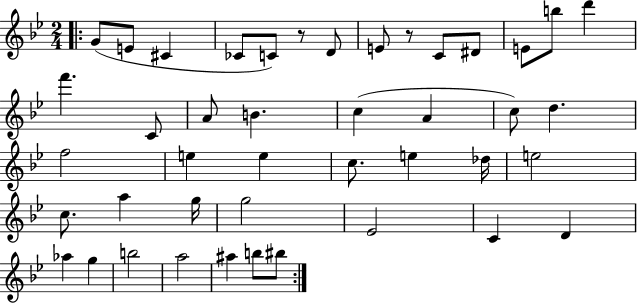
{
  \clef treble
  \numericTimeSignature
  \time 2/4
  \key bes \major
  \repeat volta 2 { \bar ".|:" g'8( e'8 cis'4 | ces'8 c'8) r8 d'8 | e'8 r8 c'8 dis'8 | e'8 b''8 d'''4 | \break f'''4. c'8 | a'8 b'4. | c''4( a'4 | c''8) d''4. | \break f''2 | e''4 e''4 | c''8. e''4 des''16 | e''2 | \break c''8. a''4 g''16 | g''2 | ees'2 | c'4 d'4 | \break aes''4 g''4 | b''2 | a''2 | ais''4 b''8 bis''8 | \break }
}